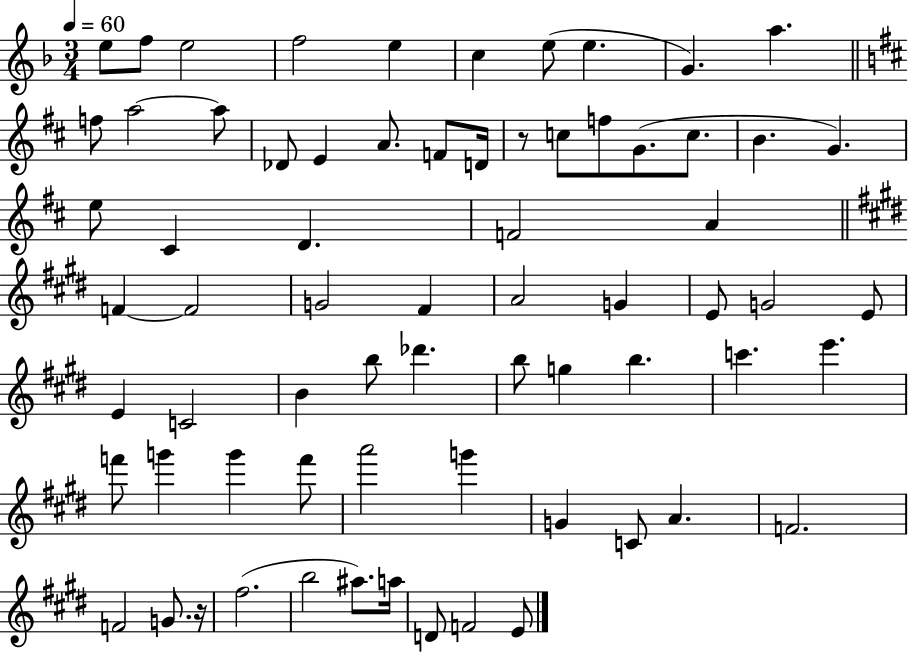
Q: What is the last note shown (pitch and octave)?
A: E4